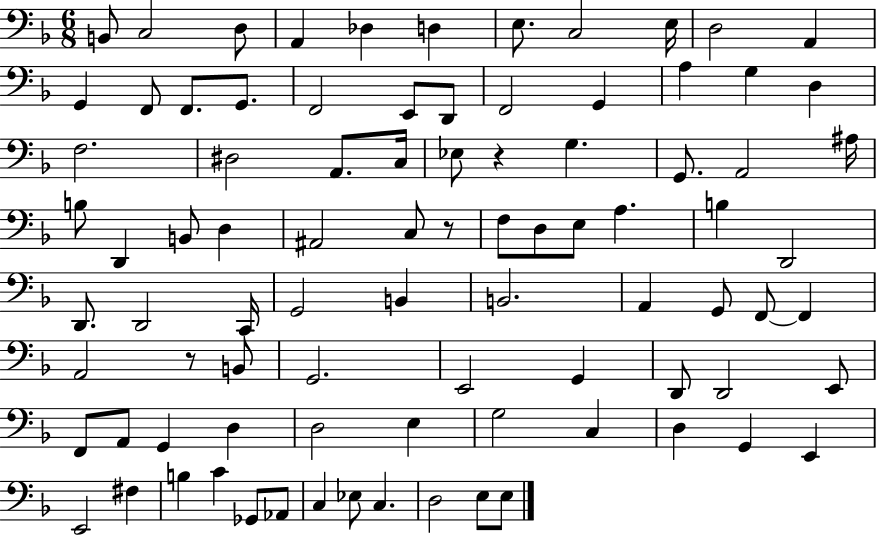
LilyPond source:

{
  \clef bass
  \numericTimeSignature
  \time 6/8
  \key f \major
  b,8 c2 d8 | a,4 des4 d4 | e8. c2 e16 | d2 a,4 | \break g,4 f,8 f,8. g,8. | f,2 e,8 d,8 | f,2 g,4 | a4 g4 d4 | \break f2. | dis2 a,8. c16 | ees8 r4 g4. | g,8. a,2 ais16 | \break b8 d,4 b,8 d4 | ais,2 c8 r8 | f8 d8 e8 a4. | b4 d,2 | \break d,8. d,2 c,16 | g,2 b,4 | b,2. | a,4 g,8 f,8~ f,4 | \break a,2 r8 b,8 | g,2. | e,2 g,4 | d,8 d,2 e,8 | \break f,8 a,8 g,4 d4 | d2 e4 | g2 c4 | d4 g,4 e,4 | \break e,2 fis4 | b4 c'4 ges,8 aes,8 | c4 ees8 c4. | d2 e8 e8 | \break \bar "|."
}